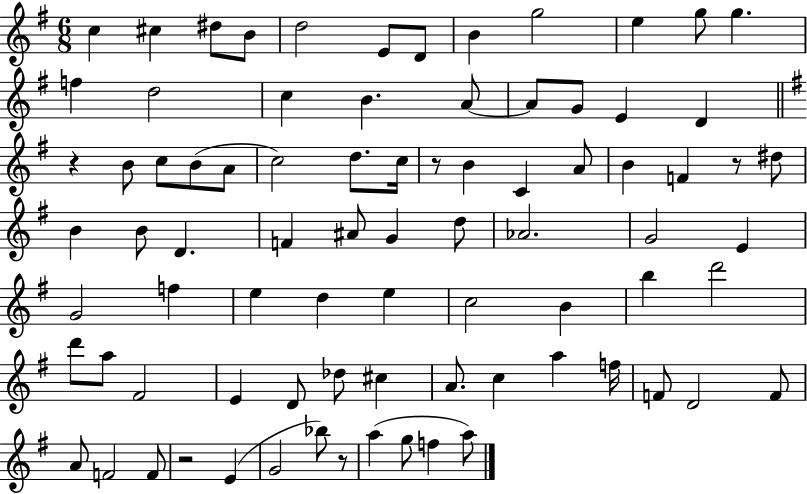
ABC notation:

X:1
T:
M:6/8
L:1/8
K:G
c2 ^c2 ^d B | d4 E D | B2 g4 | e2 g g3 |
=f2 d4 | c2 B3 A- | A G E2 D2 ||
K:Em
z2 B c (B A | c4) d3/2 c/2 | z B2 C2 A | B2 =F2 z ^d |
B2 B D3 | =F2 ^A G2 d | _A6 | G4 E2 |
G4 =f2 | e2 d2 e2 | c4 B2 | b2 d'4 |
d' a F4 | E2 D _d ^c2 | A3/2 c2 a2 =f/2 | =F D4 =F |
A =F4 =F | z4 (E2 | G4 _b) z | (a2 g =f2 a) |]